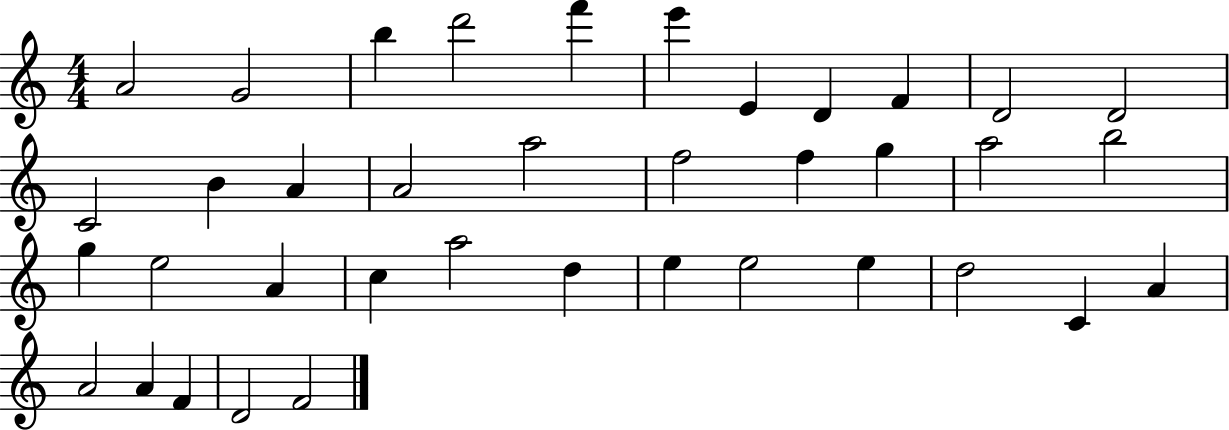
A4/h G4/h B5/q D6/h F6/q E6/q E4/q D4/q F4/q D4/h D4/h C4/h B4/q A4/q A4/h A5/h F5/h F5/q G5/q A5/h B5/h G5/q E5/h A4/q C5/q A5/h D5/q E5/q E5/h E5/q D5/h C4/q A4/q A4/h A4/q F4/q D4/h F4/h